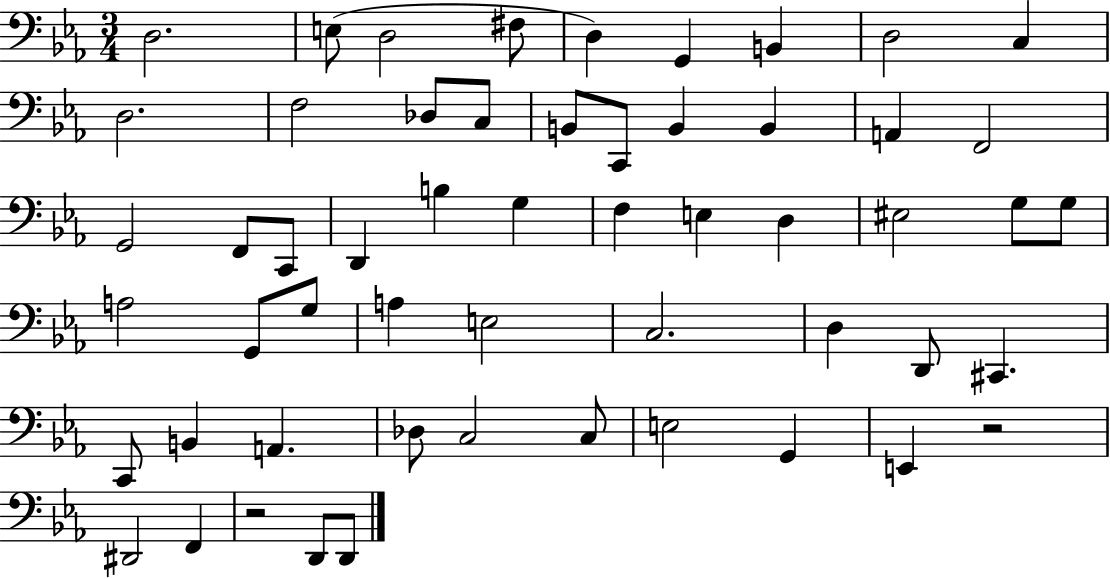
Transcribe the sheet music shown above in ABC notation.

X:1
T:
M:3/4
L:1/8
K:Eb clef=bass
D,6 | (=E, D,4 ^F, | D,2) G,,2 =B,,2 | D,4 C,2 |
D,6 | F,4 _D, C, | =B,, C,, =B,,2 =B,,2 | =A,,2 F,,4 |
G,,4 F,, C,, | D,,2 =B,2 G,2 | F,2 =E,2 D,2 | ^E,4 G, G, |
=A,4 G,, G, | =A,2 =E,4 | C,6 | D,2 D,, ^C,,3 |
C,, =B,,2 =A,,3 | _D, C,4 C, | =E,4 G,,2 | =E,,2 z4 |
^D,,4 F,,2 | z4 D,, D,, |]